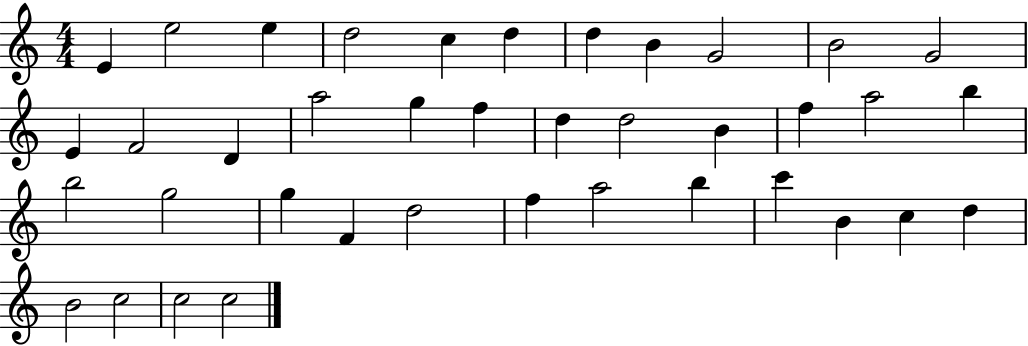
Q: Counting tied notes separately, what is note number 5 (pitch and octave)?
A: C5